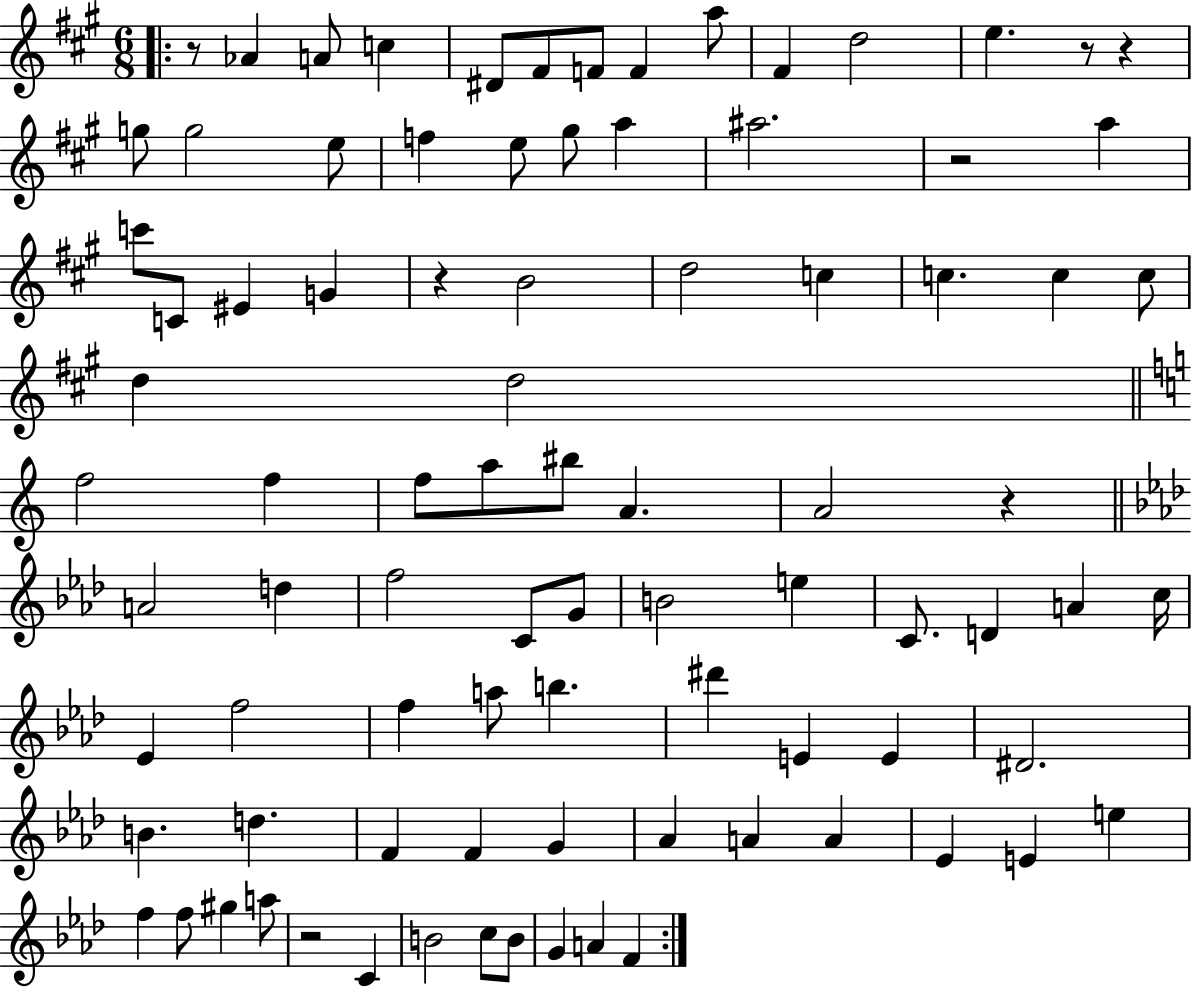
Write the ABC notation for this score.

X:1
T:
M:6/8
L:1/8
K:A
|: z _A2 =A =c2 | ^D F =F =F2 a | F2 d4 | e3 z z2 |
=g =g4 e | =f2 e g a2 | ^a6 | z4 a2 |
=c' =C ^E2 =G2 | z2 B4 | d4 =c2 | =c3 =c2 =c |
d2 d4 ||
K:C
f4 f2 | f a ^b A3 | A4 z2 ||
K:Ab
=A4 =d2 | f4 C G | =B4 =e2 | C3/2 =D2 =A2 c/2 |
E2 f4 | f2 =a =b3 | ^d'2 =E2 =E2 | ^D6 |
=B3 =d3 | F2 F2 G2 | A2 =A2 =A2 | E2 =E2 =e2 |
f2 f ^g2 =a | z4 C2 | =B4 c =B | G2 =A2 F2 :|